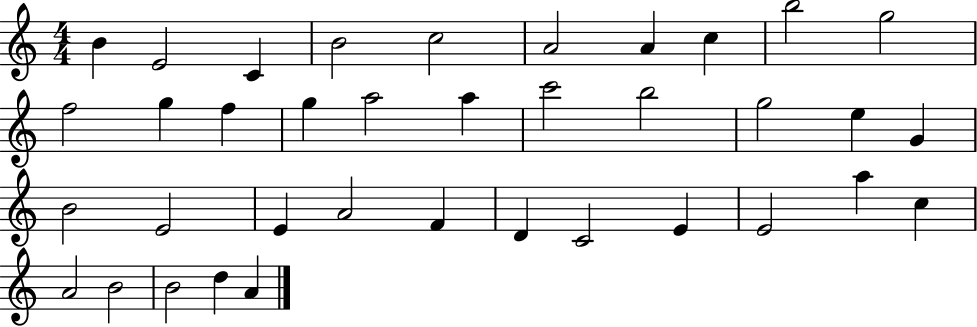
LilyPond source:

{
  \clef treble
  \numericTimeSignature
  \time 4/4
  \key c \major
  b'4 e'2 c'4 | b'2 c''2 | a'2 a'4 c''4 | b''2 g''2 | \break f''2 g''4 f''4 | g''4 a''2 a''4 | c'''2 b''2 | g''2 e''4 g'4 | \break b'2 e'2 | e'4 a'2 f'4 | d'4 c'2 e'4 | e'2 a''4 c''4 | \break a'2 b'2 | b'2 d''4 a'4 | \bar "|."
}